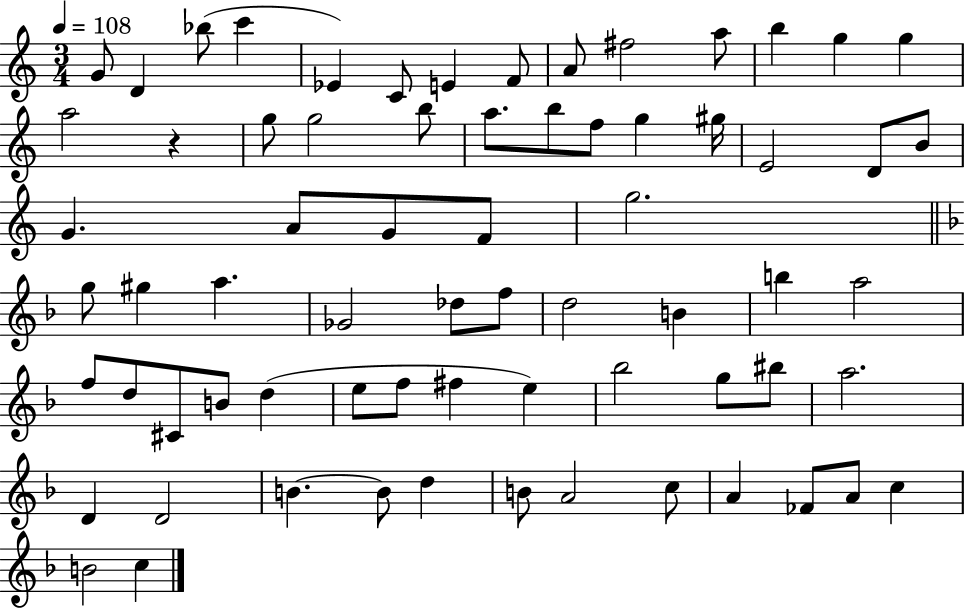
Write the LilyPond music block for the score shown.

{
  \clef treble
  \numericTimeSignature
  \time 3/4
  \key c \major
  \tempo 4 = 108
  g'8 d'4 bes''8( c'''4 | ees'4) c'8 e'4 f'8 | a'8 fis''2 a''8 | b''4 g''4 g''4 | \break a''2 r4 | g''8 g''2 b''8 | a''8. b''8 f''8 g''4 gis''16 | e'2 d'8 b'8 | \break g'4. a'8 g'8 f'8 | g''2. | \bar "||" \break \key f \major g''8 gis''4 a''4. | ges'2 des''8 f''8 | d''2 b'4 | b''4 a''2 | \break f''8 d''8 cis'8 b'8 d''4( | e''8 f''8 fis''4 e''4) | bes''2 g''8 bis''8 | a''2. | \break d'4 d'2 | b'4.~ b'8 d''4 | b'8 a'2 c''8 | a'4 fes'8 a'8 c''4 | \break b'2 c''4 | \bar "|."
}